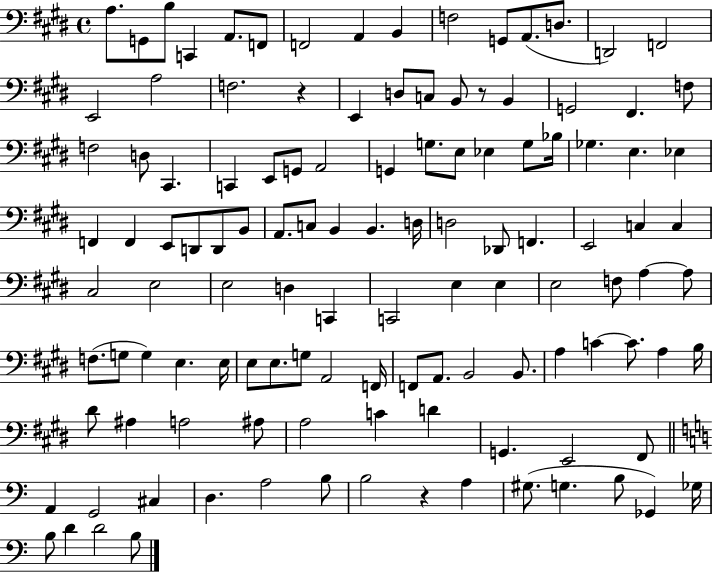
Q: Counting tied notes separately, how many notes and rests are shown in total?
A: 120